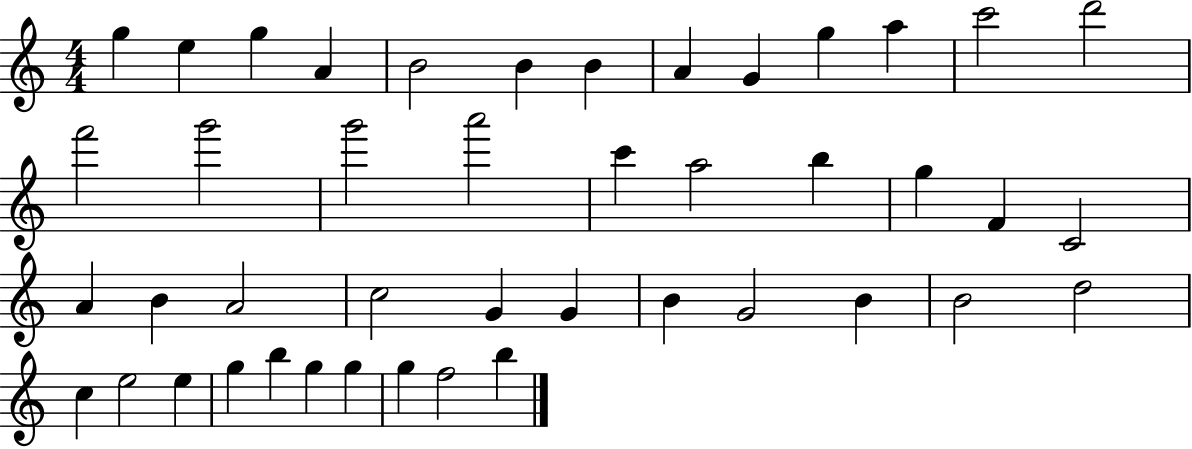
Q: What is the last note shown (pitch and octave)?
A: B5